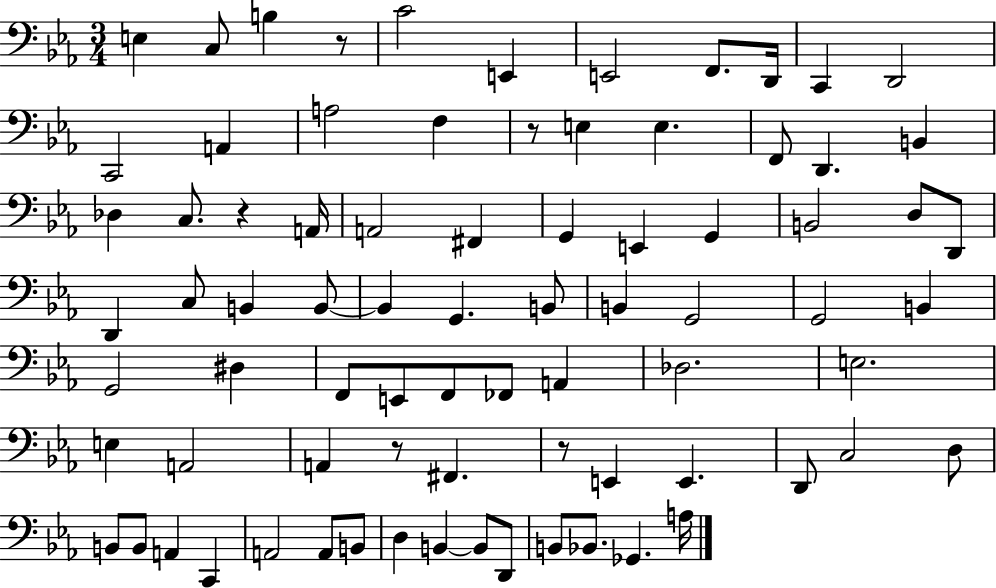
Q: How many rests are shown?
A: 5